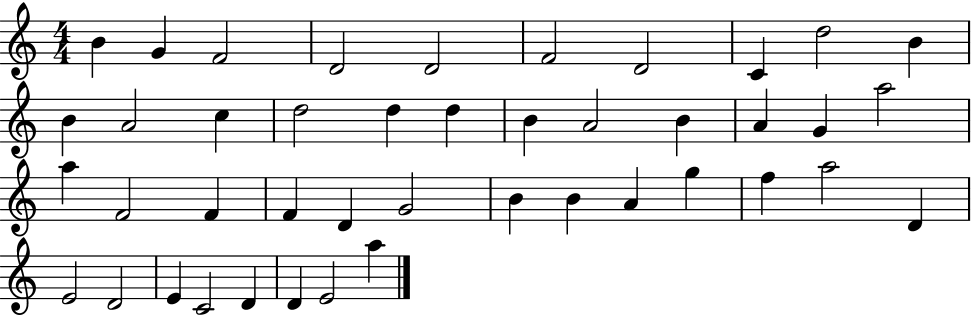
B4/q G4/q F4/h D4/h D4/h F4/h D4/h C4/q D5/h B4/q B4/q A4/h C5/q D5/h D5/q D5/q B4/q A4/h B4/q A4/q G4/q A5/h A5/q F4/h F4/q F4/q D4/q G4/h B4/q B4/q A4/q G5/q F5/q A5/h D4/q E4/h D4/h E4/q C4/h D4/q D4/q E4/h A5/q